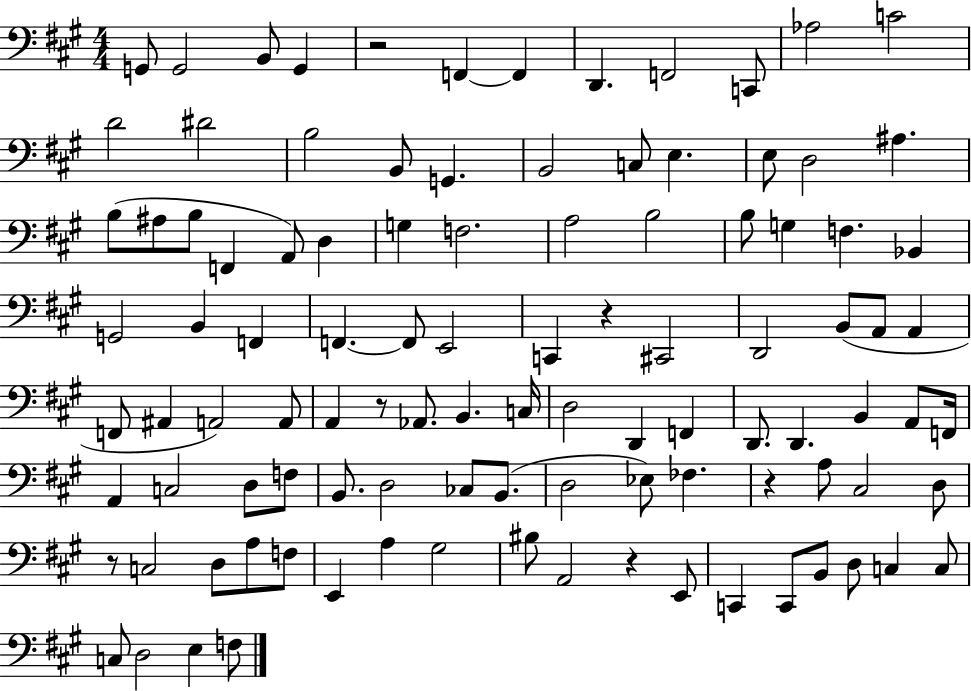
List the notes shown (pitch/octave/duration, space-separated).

G2/e G2/h B2/e G2/q R/h F2/q F2/q D2/q. F2/h C2/e Ab3/h C4/h D4/h D#4/h B3/h B2/e G2/q. B2/h C3/e E3/q. E3/e D3/h A#3/q. B3/e A#3/e B3/e F2/q A2/e D3/q G3/q F3/h. A3/h B3/h B3/e G3/q F3/q. Bb2/q G2/h B2/q F2/q F2/q. F2/e E2/h C2/q R/q C#2/h D2/h B2/e A2/e A2/q F2/e A#2/q A2/h A2/e A2/q R/e Ab2/e. B2/q. C3/s D3/h D2/q F2/q D2/e. D2/q. B2/q A2/e F2/s A2/q C3/h D3/e F3/e B2/e. D3/h Cb3/e B2/e. D3/h Eb3/e Fb3/q. R/q A3/e C#3/h D3/e R/e C3/h D3/e A3/e F3/e E2/q A3/q G#3/h B#3/e A2/h R/q E2/e C2/q C2/e B2/e D3/e C3/q C3/e C3/e D3/h E3/q F3/e